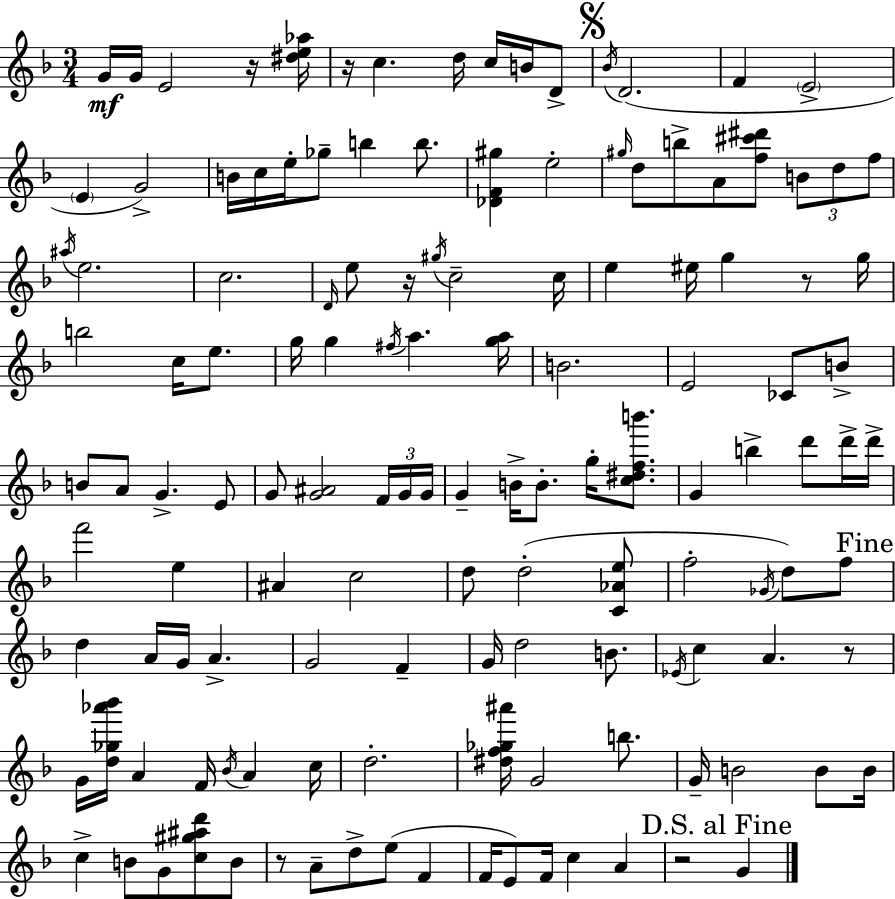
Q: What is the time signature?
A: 3/4